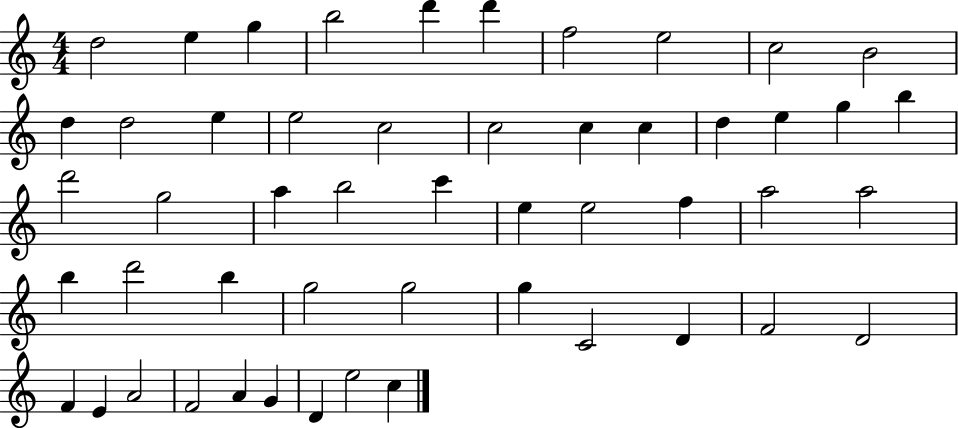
{
  \clef treble
  \numericTimeSignature
  \time 4/4
  \key c \major
  d''2 e''4 g''4 | b''2 d'''4 d'''4 | f''2 e''2 | c''2 b'2 | \break d''4 d''2 e''4 | e''2 c''2 | c''2 c''4 c''4 | d''4 e''4 g''4 b''4 | \break d'''2 g''2 | a''4 b''2 c'''4 | e''4 e''2 f''4 | a''2 a''2 | \break b''4 d'''2 b''4 | g''2 g''2 | g''4 c'2 d'4 | f'2 d'2 | \break f'4 e'4 a'2 | f'2 a'4 g'4 | d'4 e''2 c''4 | \bar "|."
}